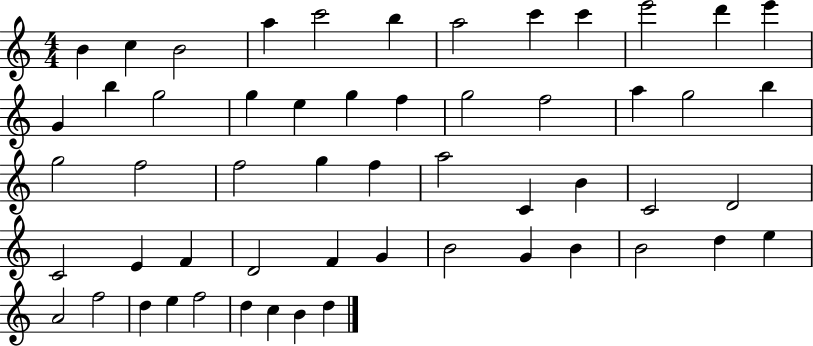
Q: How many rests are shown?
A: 0